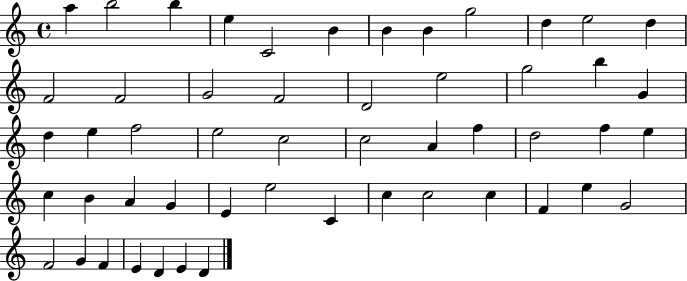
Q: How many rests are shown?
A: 0